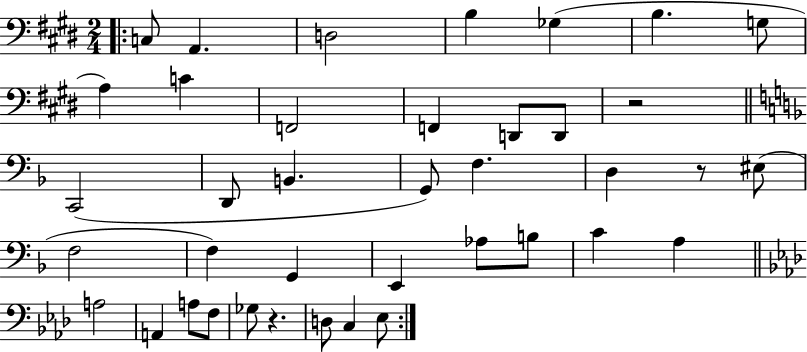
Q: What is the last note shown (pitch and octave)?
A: Eb3